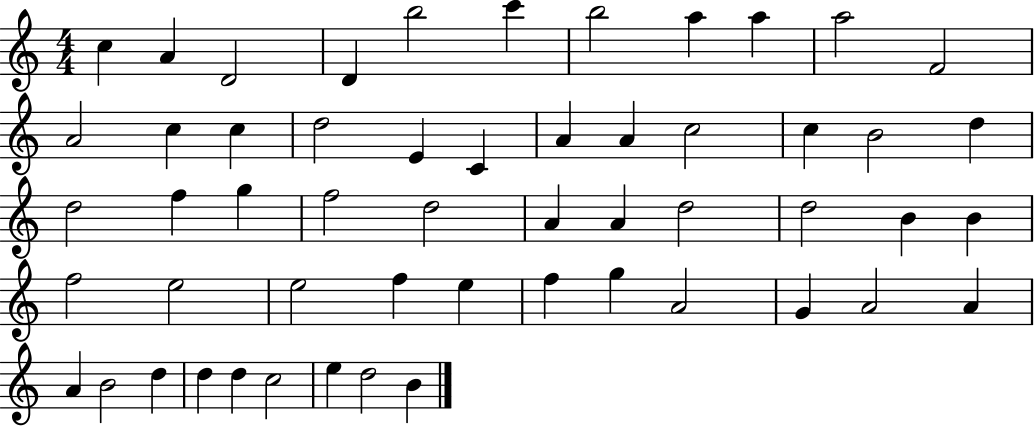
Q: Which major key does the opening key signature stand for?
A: C major